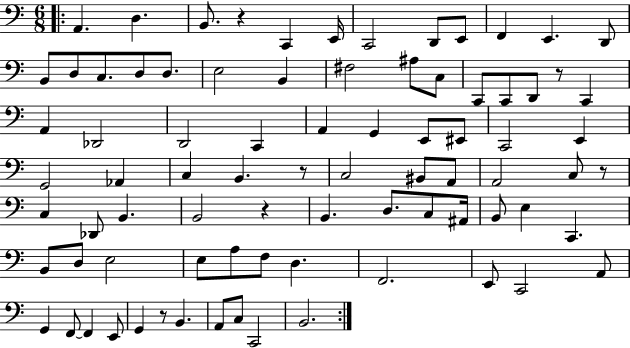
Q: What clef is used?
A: bass